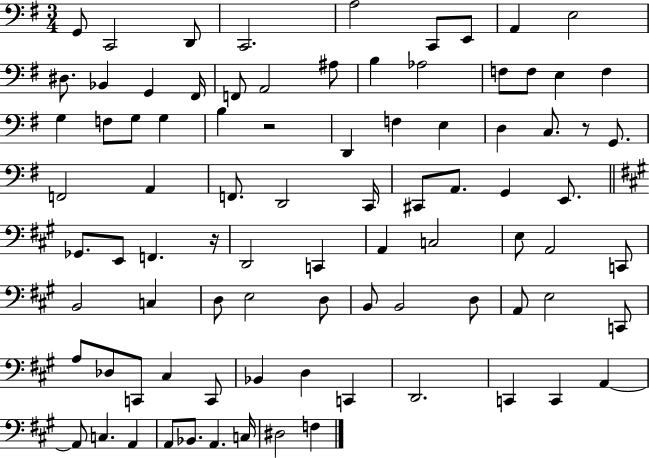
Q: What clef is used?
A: bass